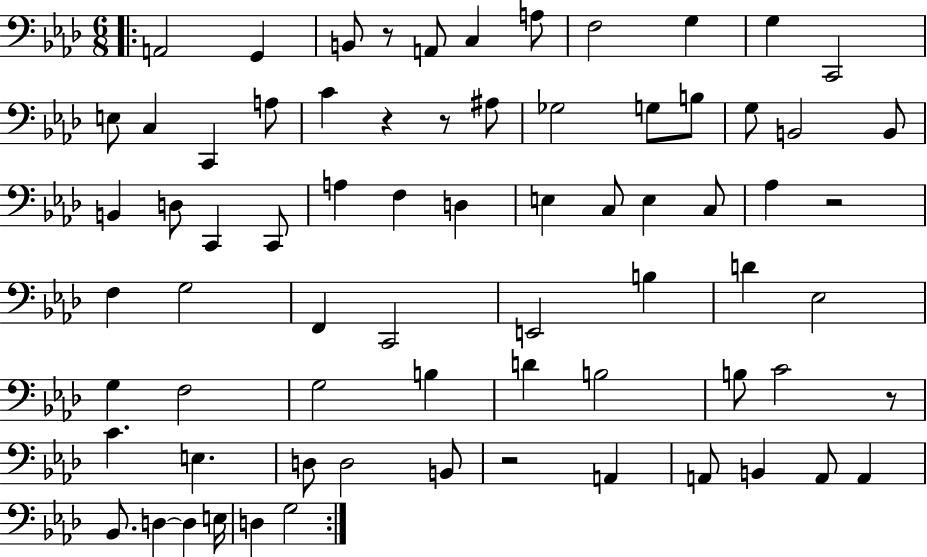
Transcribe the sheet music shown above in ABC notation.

X:1
T:
M:6/8
L:1/8
K:Ab clef=bass
|: =A,,4 G,,2 | =B,, z =A,, C,2 =A, | F,4 G,2 | G,2 C,,4 |
=E, C,2 C,,2 =A, | C2 z2 z ^A, | _G,4 =G, =B, | G, =B,,4 =B,, |
=B,,2 =D, C,,2 C,, | =A,2 F,2 =D,2 | =E,2 C, =E,2 C, | A,2 z4 |
F,2 G,4 | F,,2 C,,4 | =E,,4 =B,2 | =D2 E,4 |
G,2 F,4 | G,4 =B,2 | =D2 =B,4 | =B, C4 z |
C3 =E,3 | =D, =D,4 =B,, | z4 =A,,2 | =A,, =B,,2 =A,, =A,,2 |
B,,3/2 =D,2- =D,2 =E,/2 | =D,2 G,4 :|